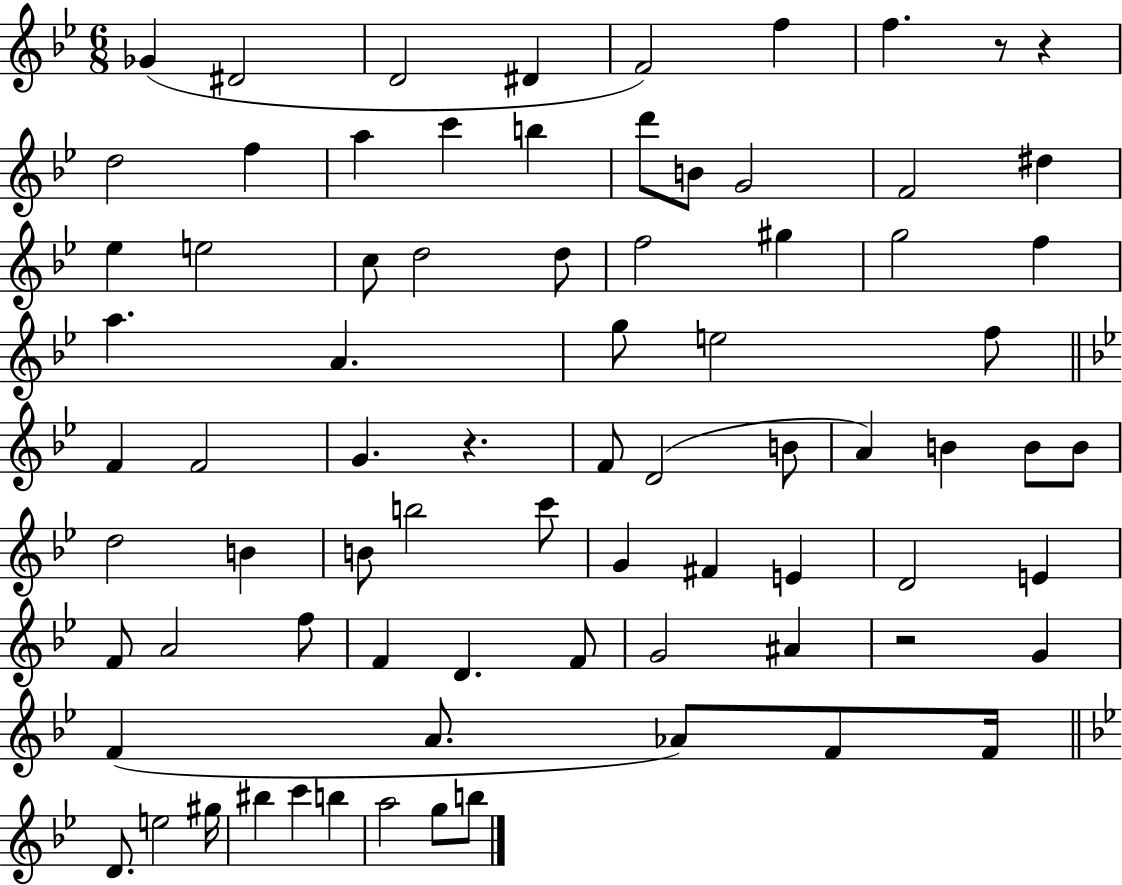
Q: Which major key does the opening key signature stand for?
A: Bb major